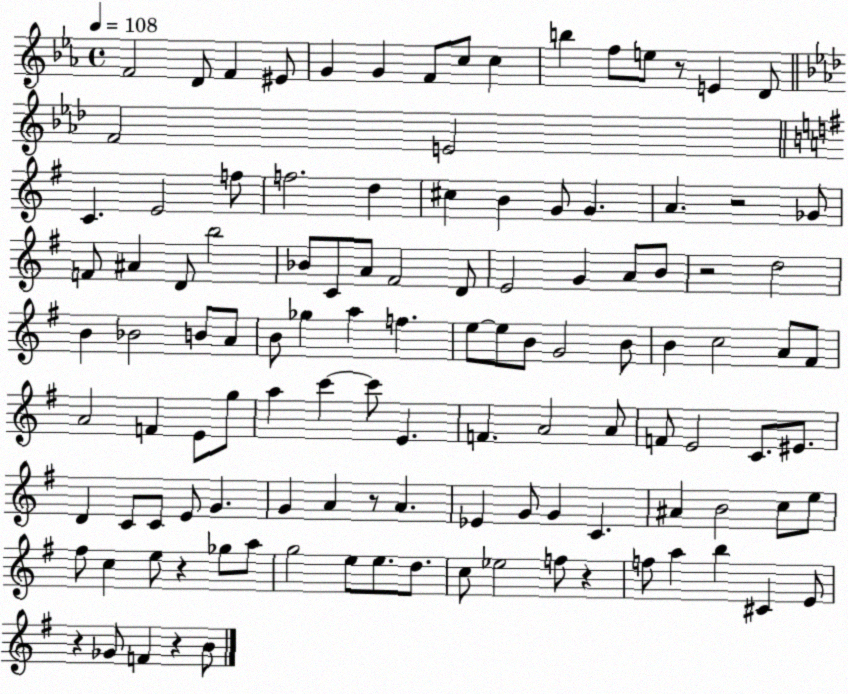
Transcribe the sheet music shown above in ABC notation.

X:1
T:
M:C
L:1/8
Q:1/4=108
K:Eb
F4 D F2 ^E | G2 G2 F c c2 | =b2 f =e z =E2 D ||
K:Fm
F4 =E4 ||
K:G
C3 E4 =f | =f6 d2 | ^c2 B2 G G3 | A3 z4 _G |
=F ^A2 D b4 | _B C A F4 D | E4 G2 A B | z4 d4 |
B2 _B4 =B A | B _g2 a2 =f3 | e- e B G4 B | B2 c4 A F |
A4 =F2 E g | a2 c'2- c' E3 | =F3 A4 A | =F E4 C3/2 ^E3/2 |
D2 C C E G3 | G2 A2 z A3 | _E2 G G2 C3 | ^A2 B4 c e |
f c2 e z2 _g a | g4 e e3/2 d3/2 | c _e4 =f z2 | =f a2 b2 ^C2 E |
z2 _G =F2 z2 B |]